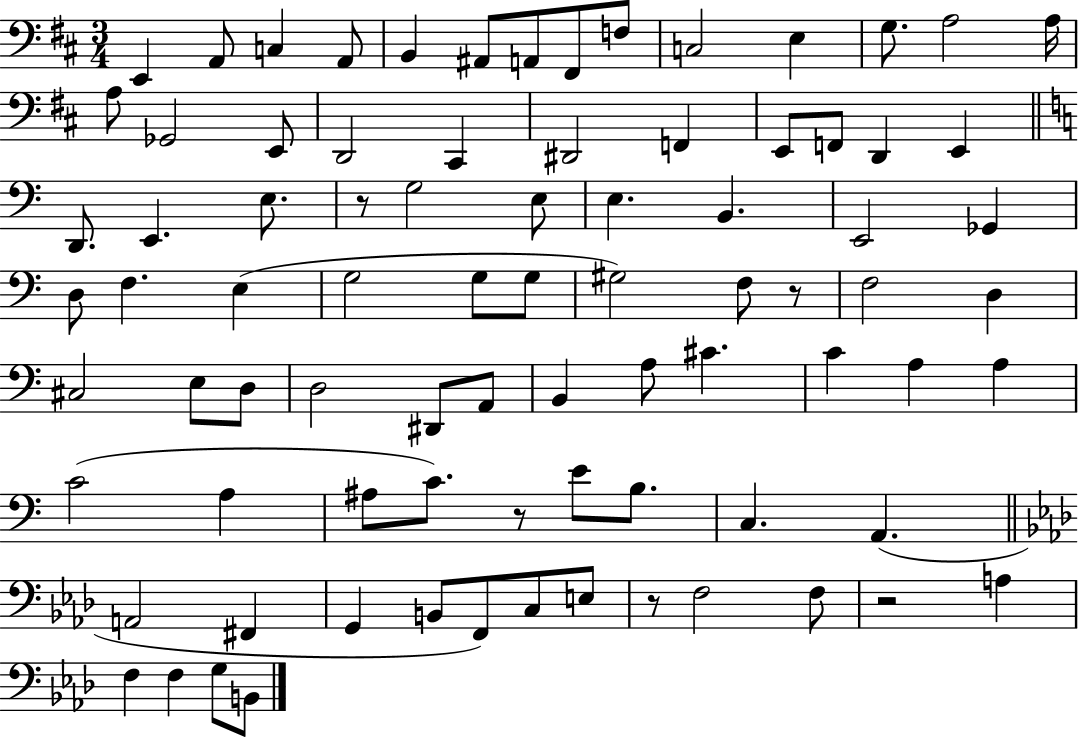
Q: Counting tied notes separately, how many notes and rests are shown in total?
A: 83